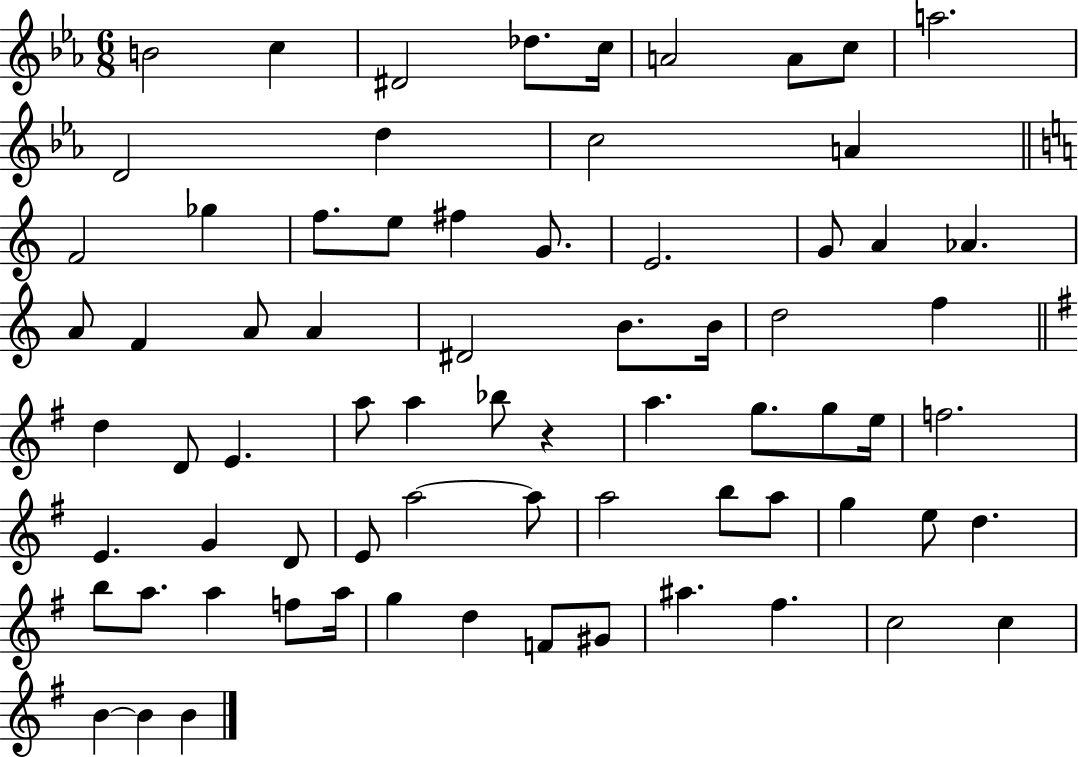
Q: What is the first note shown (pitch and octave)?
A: B4